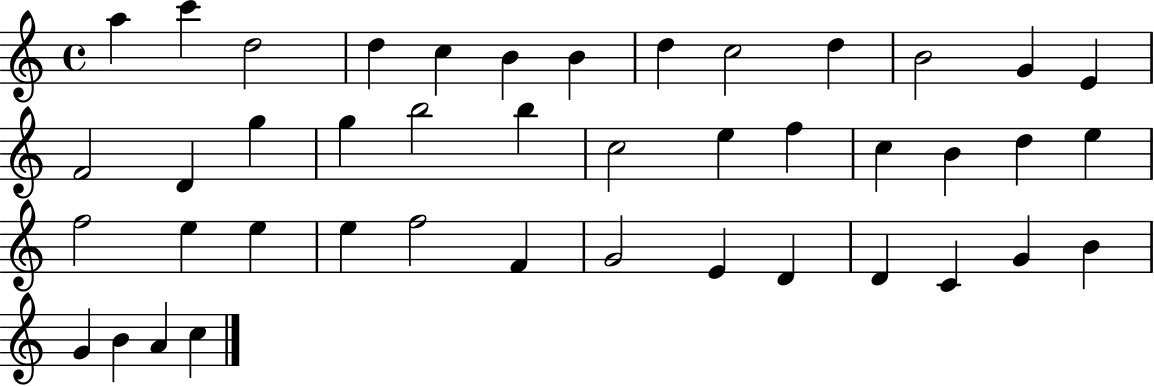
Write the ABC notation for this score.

X:1
T:
M:C
L:1/8
K:C
a2 c'2 d4 | d2 c2 B2 B2 | d2 c4 d2 | B4 G2 E2 |
F4 D2 g2 | g2 b4 b2 | c4 e2 f2 | c2 B2 d2 e2 |
f4 e2 e2 | e2 f4 F2 | G4 E2 D2 | D2 C2 G2 B2 |
G2 B2 A2 c2 |]